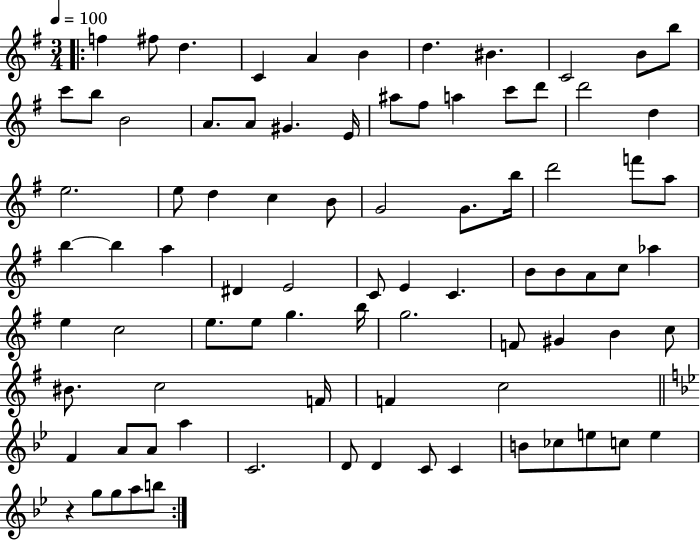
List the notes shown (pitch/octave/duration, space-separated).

F5/q F#5/e D5/q. C4/q A4/q B4/q D5/q. B#4/q. C4/h B4/e B5/e C6/e B5/e B4/h A4/e. A4/e G#4/q. E4/s A#5/e F#5/e A5/q C6/e D6/e D6/h D5/q E5/h. E5/e D5/q C5/q B4/e G4/h G4/e. B5/s D6/h F6/e A5/e B5/q B5/q A5/q D#4/q E4/h C4/e E4/q C4/q. B4/e B4/e A4/e C5/e Ab5/q E5/q C5/h E5/e. E5/e G5/q. B5/s G5/h. F4/e G#4/q B4/q C5/e B#4/e. C5/h F4/s F4/q C5/h F4/q A4/e A4/e A5/q C4/h. D4/e D4/q C4/e C4/q B4/e Cb5/e E5/e C5/e E5/q R/q G5/e G5/e A5/e B5/e